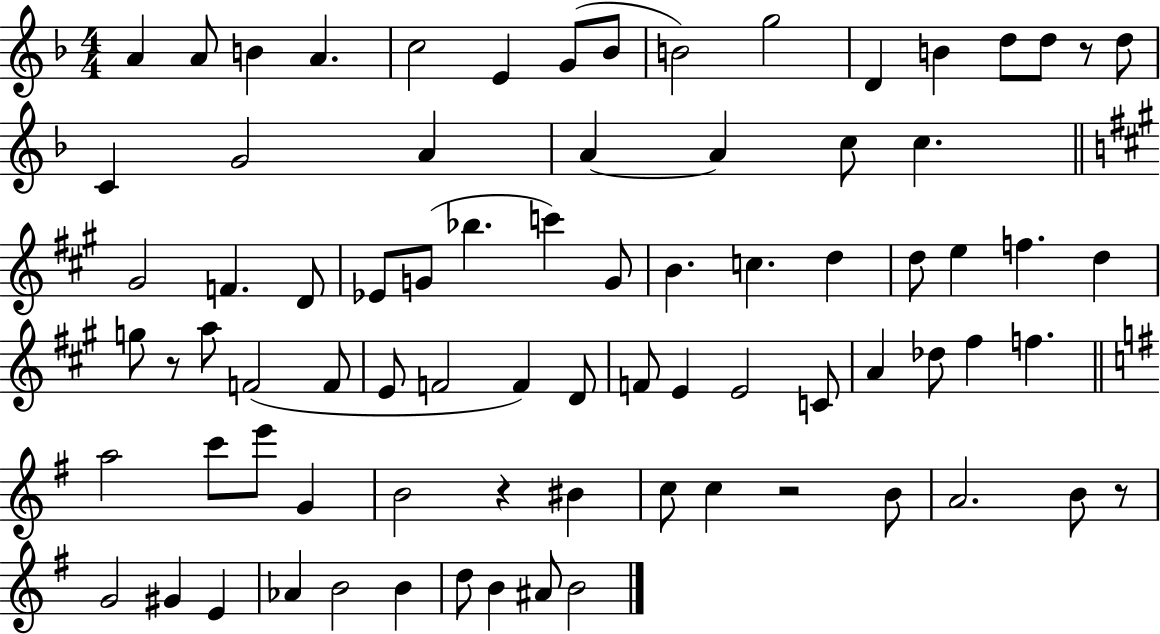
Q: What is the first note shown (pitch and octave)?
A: A4